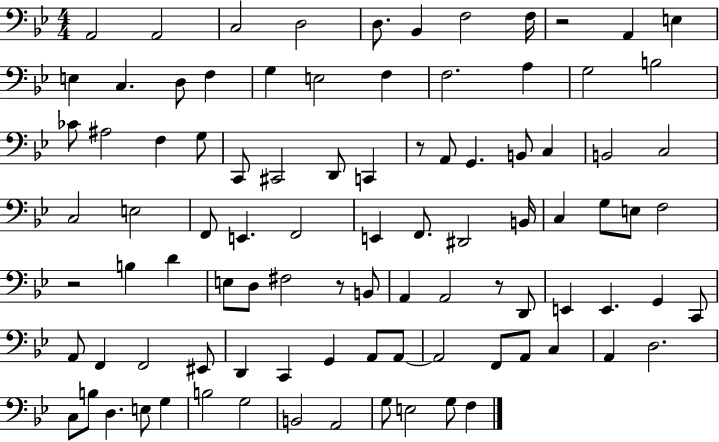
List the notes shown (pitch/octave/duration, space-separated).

A2/h A2/h C3/h D3/h D3/e. Bb2/q F3/h F3/s R/h A2/q E3/q E3/q C3/q. D3/e F3/q G3/q E3/h F3/q F3/h. A3/q G3/h B3/h Cb4/e A#3/h F3/q G3/e C2/e C#2/h D2/e C2/q R/e A2/e G2/q. B2/e C3/q B2/h C3/h C3/h E3/h F2/e E2/q. F2/h E2/q F2/e. D#2/h B2/s C3/q G3/e E3/e F3/h R/h B3/q D4/q E3/e D3/e F#3/h R/e B2/e A2/q A2/h R/e D2/e E2/q E2/q. G2/q C2/e A2/e F2/q F2/h E#2/e D2/q C2/q G2/q A2/e A2/e A2/h F2/e A2/e C3/q A2/q D3/h. C3/e B3/e D3/q. E3/e G3/q B3/h G3/h B2/h A2/h G3/e E3/h G3/e F3/q